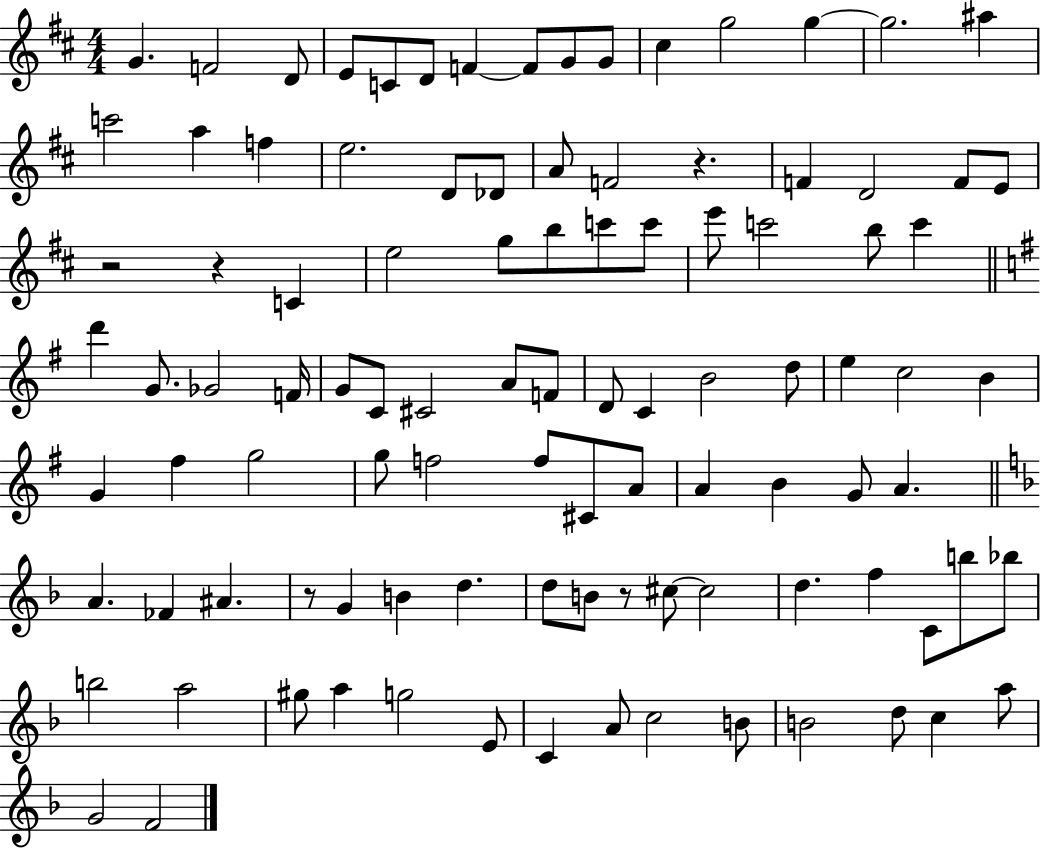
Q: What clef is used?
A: treble